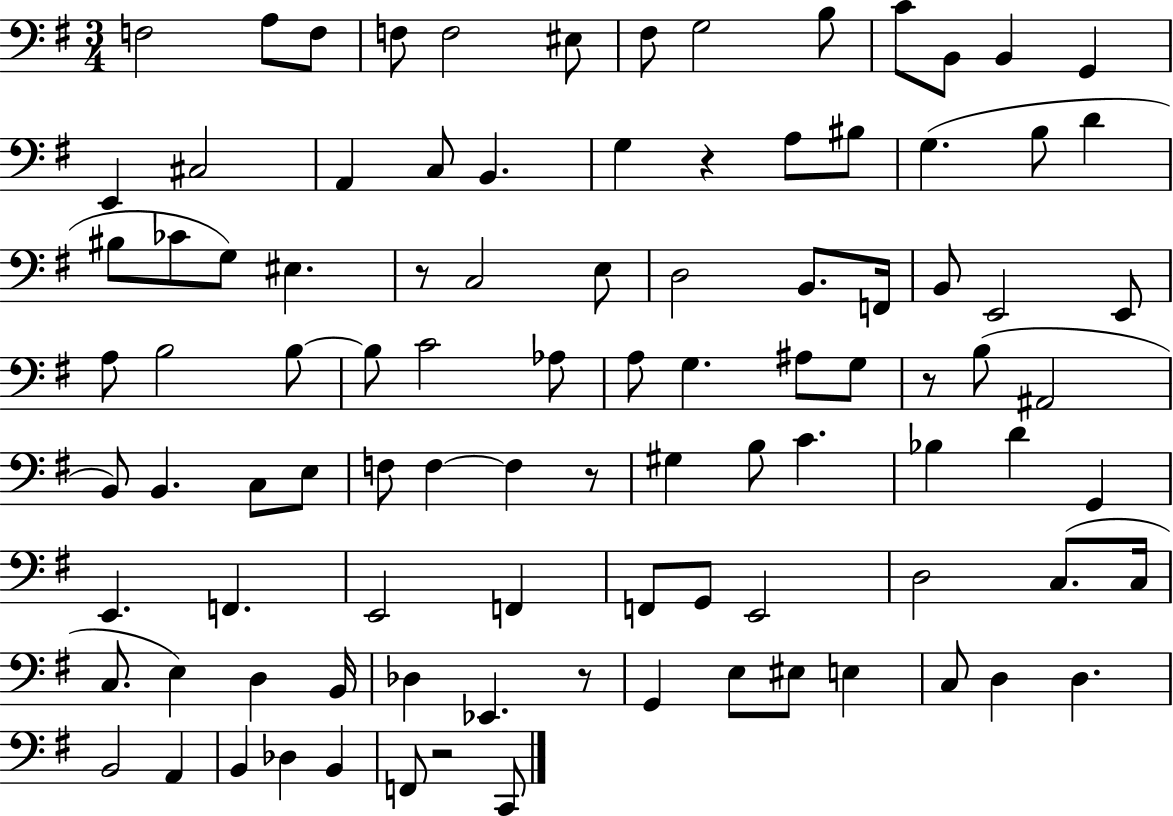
X:1
T:
M:3/4
L:1/8
K:G clef=bass
=F,4 A, =F, | =F, =F,4 ^E, | F, G,4 B, | C B,, B,,2 G,,2 |
E,,2 ^C,4 | A,,2 C, B,,3 | G,2 z2 A, ^B, | (G,3 B, D2 |
^B, _C G,) ^E,3 | z C,4 E, | D,4 B,,3/2 =F,,/2 | B,, E,,4 E,, |
A, B,4 B,- | B, C4 _A, | A, G,3 ^A, G, | z (B, ^A,,4 |
B,,) B,,3 C, E, | =F, =F,2- =F,2 z | ^G,2 B, C3 | _B,2 D2 G,,2 |
E,,3 =F,,3 | E,,4 =F,,2 | =F,, G,, E,,4 | D,4 (C,3/2 C,/2 |
C,3/2 E,2) D,2 B,,/2 | _D,2 _E,,3 z | G,,2 E, ^E, =E,2 | C, D,2 D,3 |
B,,4 A,,2 | B,,2 _D,2 B,,2 | =F,, z4 C,, |]